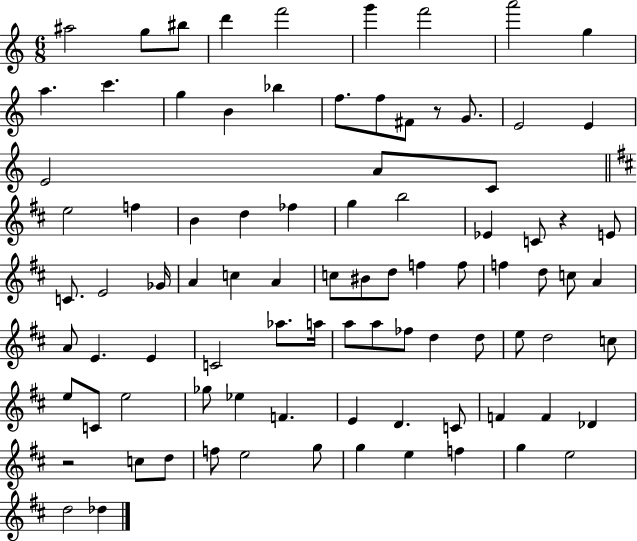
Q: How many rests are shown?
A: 3